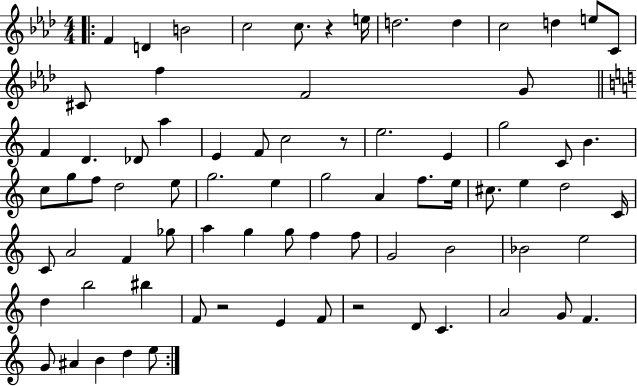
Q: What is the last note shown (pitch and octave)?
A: E5